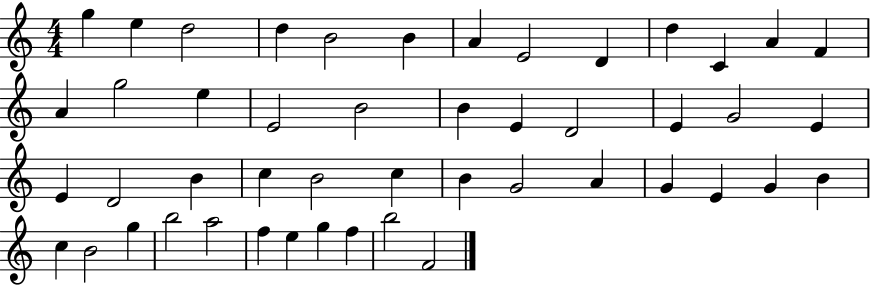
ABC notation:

X:1
T:
M:4/4
L:1/8
K:C
g2 e2 d4 | d2 B4 B2 | A2 E4 D2 | d2 C2 A2 F2 |
A2 g4 e2 | E4 B4 | B2 E2 D4 | E2 G4 E2 |
E2 D4 B2 | c2 B4 c2 | B2 G4 A2 | G2 E2 G2 B2 |
c2 B4 g2 | b4 a4 | f2 e2 g2 f2 | b4 F4 |]